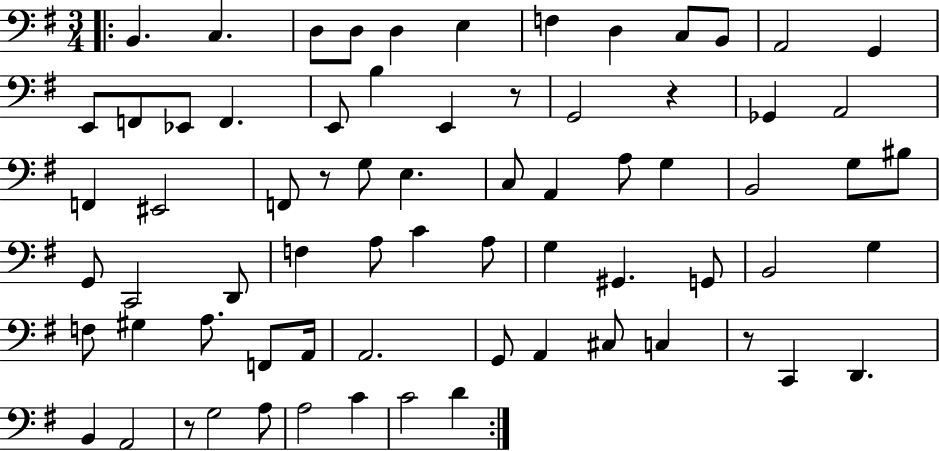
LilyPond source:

{
  \clef bass
  \numericTimeSignature
  \time 3/4
  \key g \major
  \repeat volta 2 { \bar ".|:" b,4. c4. | d8 d8 d4 e4 | f4 d4 c8 b,8 | a,2 g,4 | \break e,8 f,8 ees,8 f,4. | e,8 b4 e,4 r8 | g,2 r4 | ges,4 a,2 | \break f,4 eis,2 | f,8 r8 g8 e4. | c8 a,4 a8 g4 | b,2 g8 bis8 | \break g,8 c,2 d,8 | f4 a8 c'4 a8 | g4 gis,4. g,8 | b,2 g4 | \break f8 gis4 a8. f,8 a,16 | a,2. | g,8 a,4 cis8 c4 | r8 c,4 d,4. | \break b,4 a,2 | r8 g2 a8 | a2 c'4 | c'2 d'4 | \break }
}